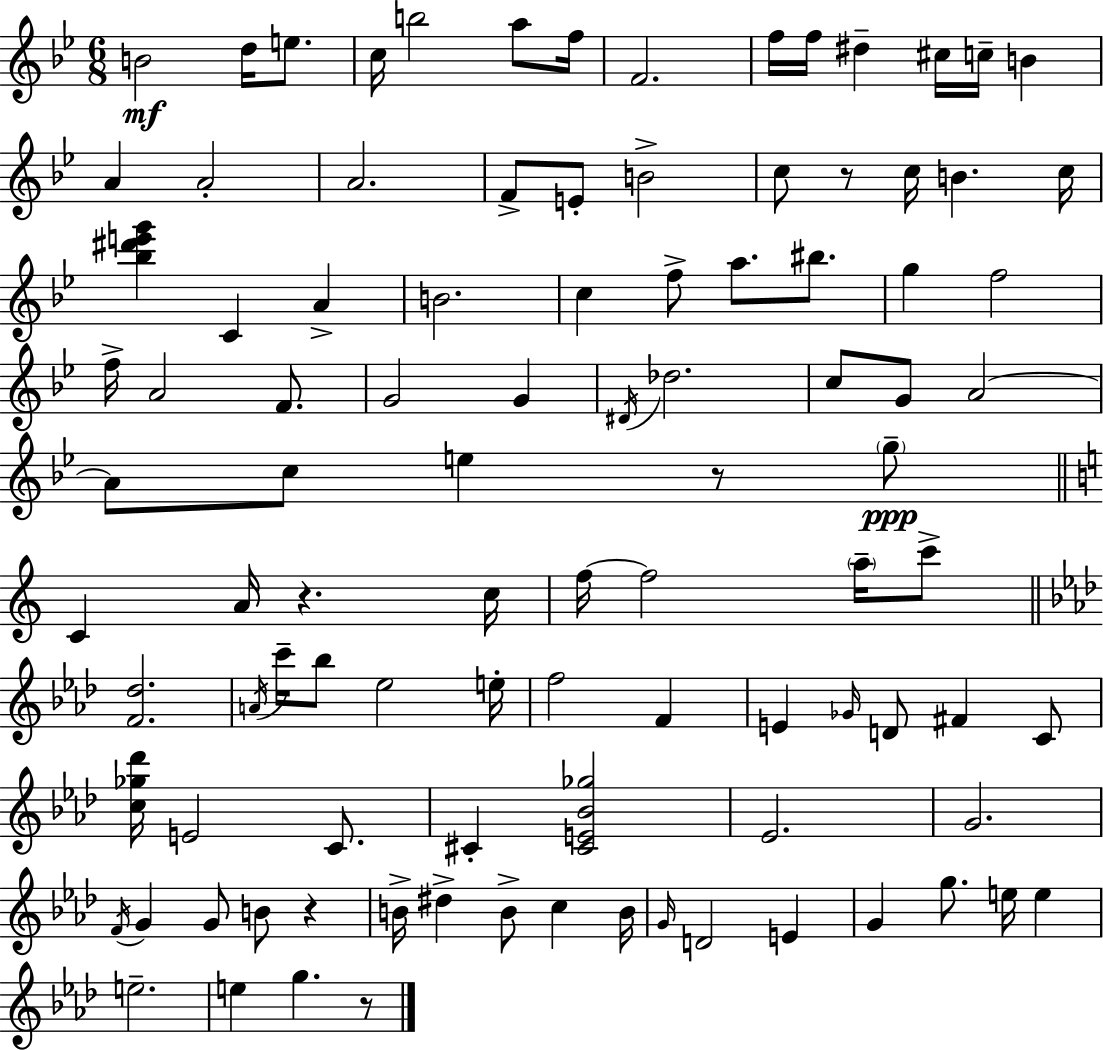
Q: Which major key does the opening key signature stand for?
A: Bb major